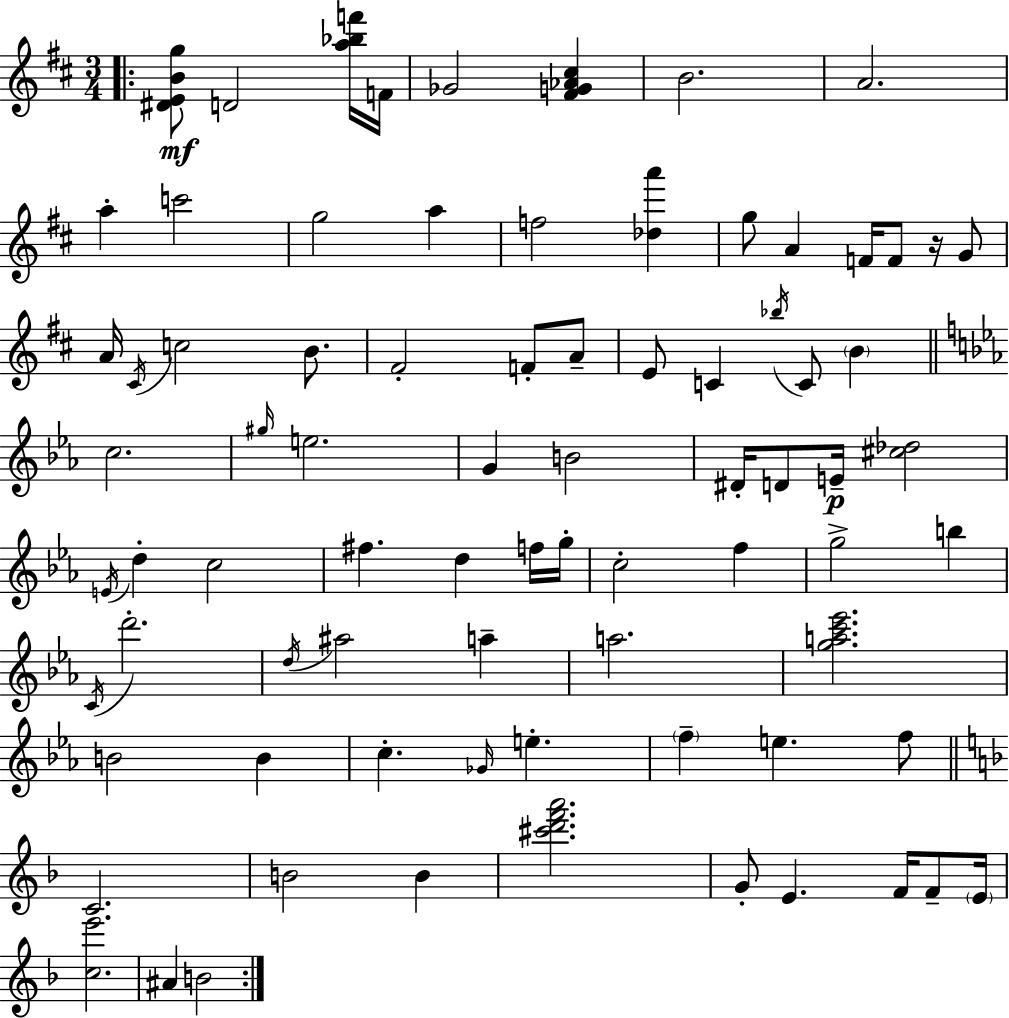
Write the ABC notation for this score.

X:1
T:
M:3/4
L:1/8
K:D
|: !mf![^DEBg] =D4 [a_b=f']/2 =F/2 | _G4 [F=G_Ac]2 | B6 | A6 |
.a2 =c'4 | g4 a2 | =f4 [_da']2 | g A2 =F/2 =F z/2 G |
A/2 {/C/2} =c4 B3/2 | .F4 .=F !tenuto!A | E =C2 {/_b/2} =C =B2 ||
K:Eb
c6 | {^g/2} =e6 | G2 =B4 | .^D/2 =D !p!!tenuto!=E/2 [^c_d]4 |
{/=E/2} .d2 c4 | ^f3 d2 =f/2 .g/2 | .c4 f2 | !accent!g4 =b2 |
{/C/2} .d'6 | {/d/2} ^a4 !tenuto!=a2 | =a6 | [g=ac'e']6 |
=B4 =B2 | .c3 {_G/2} .=e3 | !tenuto!f2 =e3 f ||
K:F
C6 | =B4 =B2 | [^c'd'f'a']6 | .G E3 F/2 !tenuto!F E/2 |
[ce']6 | ^A2 =B4 :|